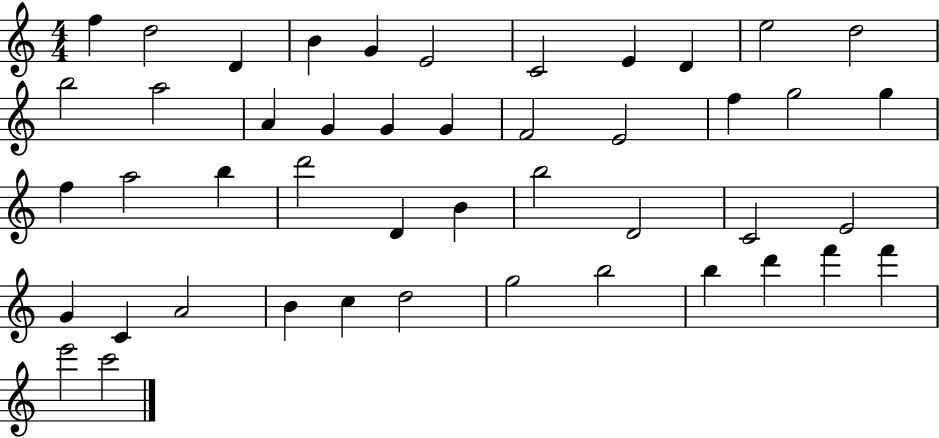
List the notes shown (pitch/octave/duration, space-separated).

F5/q D5/h D4/q B4/q G4/q E4/h C4/h E4/q D4/q E5/h D5/h B5/h A5/h A4/q G4/q G4/q G4/q F4/h E4/h F5/q G5/h G5/q F5/q A5/h B5/q D6/h D4/q B4/q B5/h D4/h C4/h E4/h G4/q C4/q A4/h B4/q C5/q D5/h G5/h B5/h B5/q D6/q F6/q F6/q E6/h C6/h